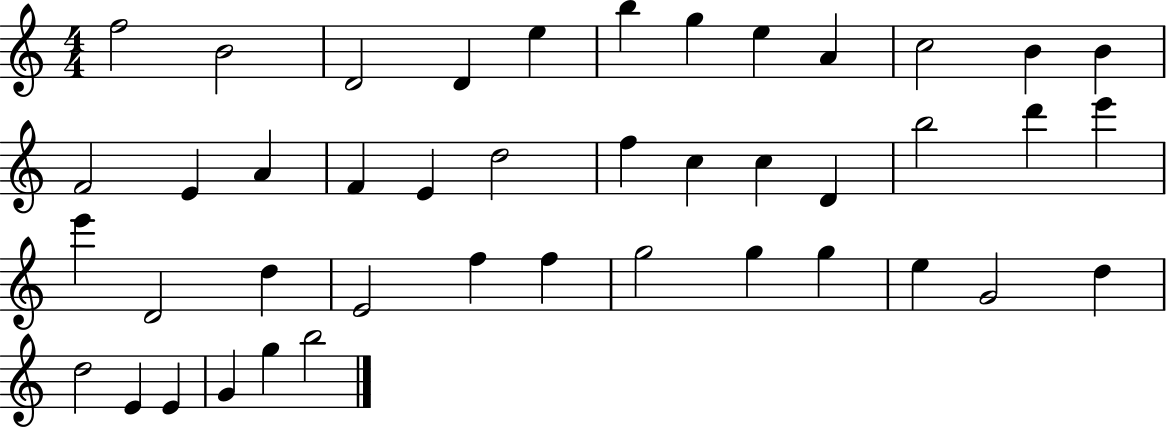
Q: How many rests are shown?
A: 0